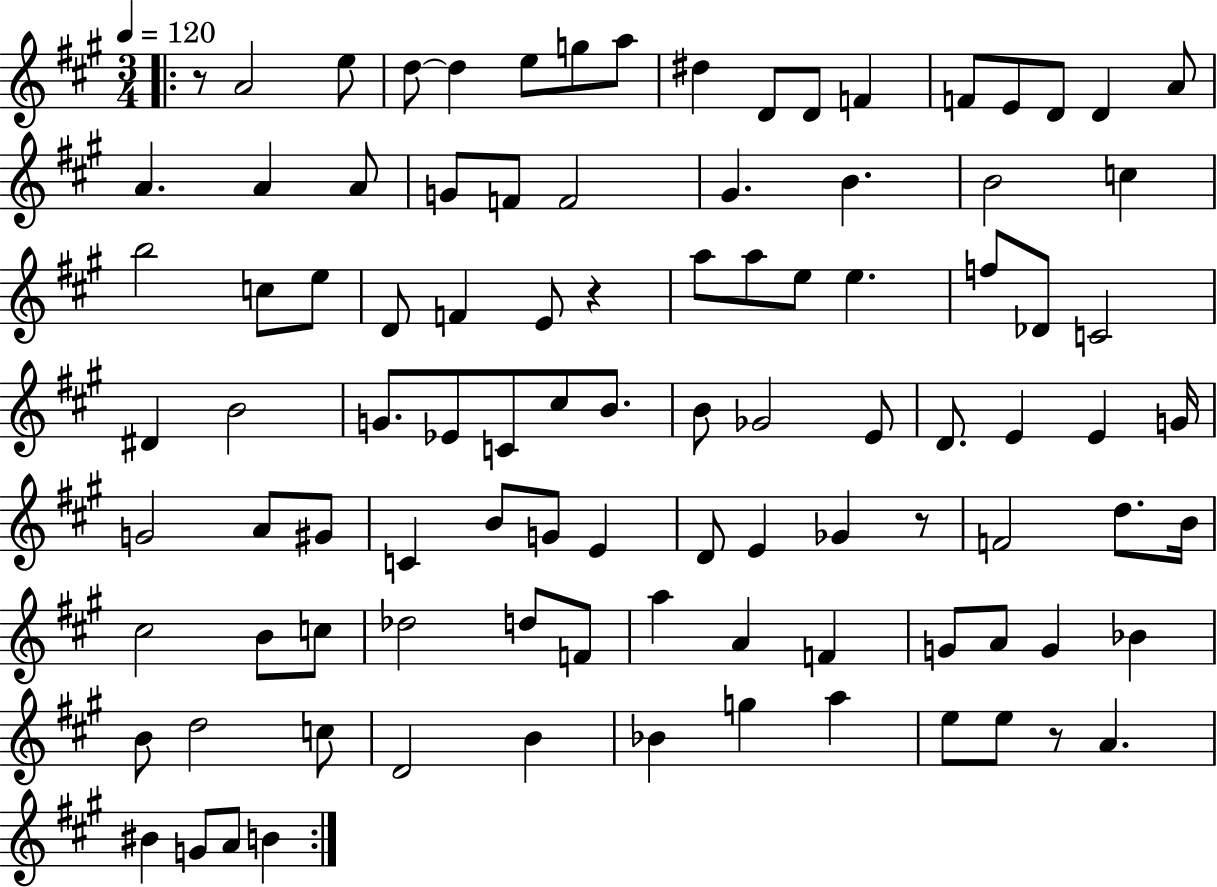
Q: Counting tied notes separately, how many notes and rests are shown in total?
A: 98